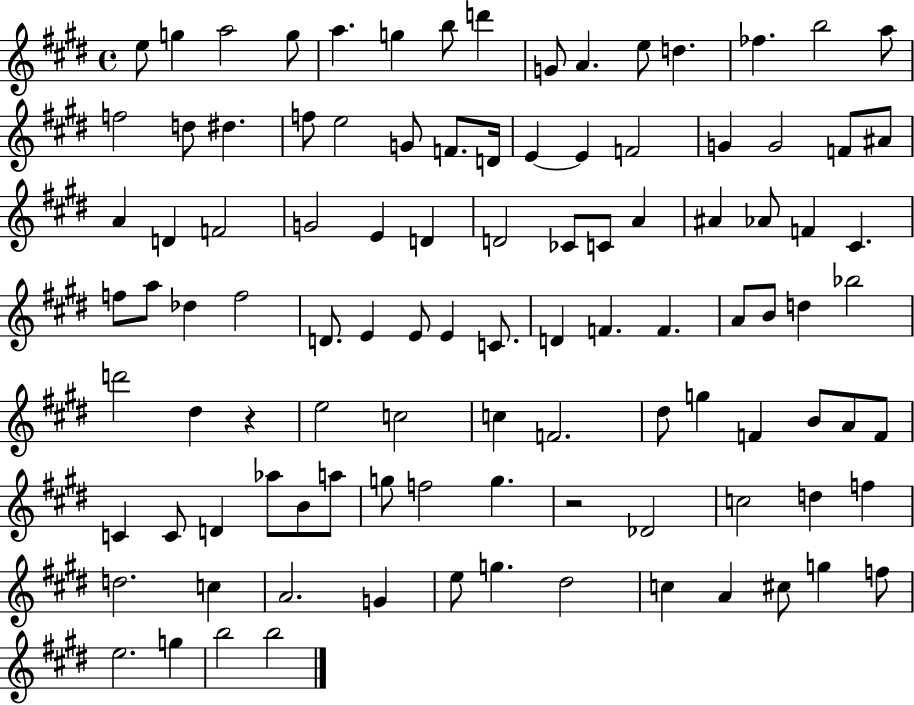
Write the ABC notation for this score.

X:1
T:
M:C
L:1/8
K:E
e =g2 a4 =g | a3 =g2 b =d'2 | =G A3 e =d3 | _f3 b4 a |
=f4 =d ^d3 | =f e4 =G =F3/2 =D/2 | E2- E2 =F4 | =G2 =G4 =F ^A |
A2 =D2 =F4 | =G4 E2 =D2 | =D4 _C =C A2 | ^A2 _A =F2 C3 |
=f a _d2 =f4 | =D3/2 E2 E E2 =C3/2 | =D2 =F3 =F3 | A B =d2 _b4 |
=d'4 ^d2 z2 | e4 =c4 | =c2 =F6 | d =g2 =F2 B A =F |
=C2 =C =D2 _a B =a | =g =f4 =g3 | z4 _D4 | =c4 =d2 =f2 |
=d6 =c2 | A6 =G2 | e =g3 d4 | =c2 A2 ^c =g2 =f |
e6 =g2 | b4 b4 |]